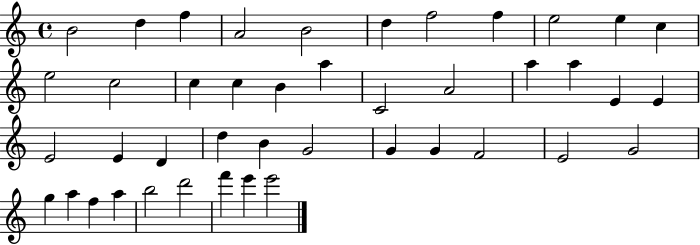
{
  \clef treble
  \time 4/4
  \defaultTimeSignature
  \key c \major
  b'2 d''4 f''4 | a'2 b'2 | d''4 f''2 f''4 | e''2 e''4 c''4 | \break e''2 c''2 | c''4 c''4 b'4 a''4 | c'2 a'2 | a''4 a''4 e'4 e'4 | \break e'2 e'4 d'4 | d''4 b'4 g'2 | g'4 g'4 f'2 | e'2 g'2 | \break g''4 a''4 f''4 a''4 | b''2 d'''2 | f'''4 e'''4 e'''2 | \bar "|."
}